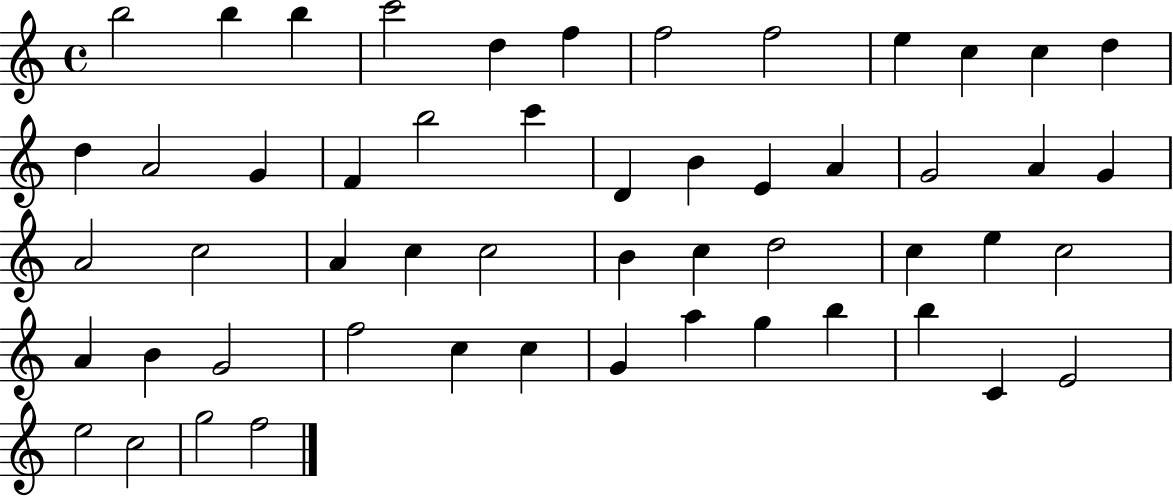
B5/h B5/q B5/q C6/h D5/q F5/q F5/h F5/h E5/q C5/q C5/q D5/q D5/q A4/h G4/q F4/q B5/h C6/q D4/q B4/q E4/q A4/q G4/h A4/q G4/q A4/h C5/h A4/q C5/q C5/h B4/q C5/q D5/h C5/q E5/q C5/h A4/q B4/q G4/h F5/h C5/q C5/q G4/q A5/q G5/q B5/q B5/q C4/q E4/h E5/h C5/h G5/h F5/h